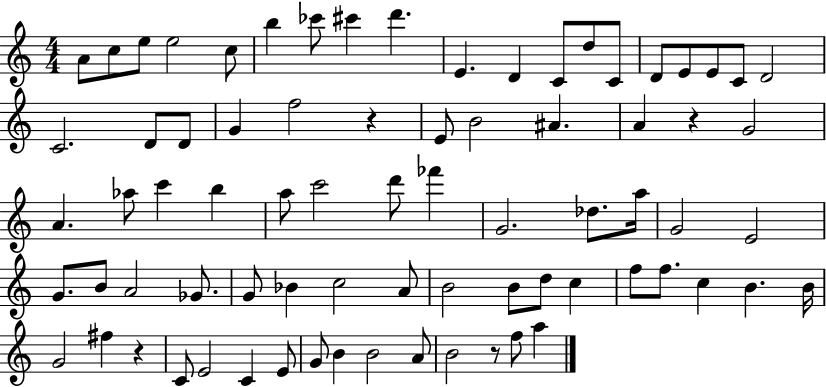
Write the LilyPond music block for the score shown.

{
  \clef treble
  \numericTimeSignature
  \time 4/4
  \key c \major
  a'8 c''8 e''8 e''2 c''8 | b''4 ces'''8 cis'''4 d'''4. | e'4. d'4 c'8 d''8 c'8 | d'8 e'8 e'8 c'8 d'2 | \break c'2. d'8 d'8 | g'4 f''2 r4 | e'8 b'2 ais'4. | a'4 r4 g'2 | \break a'4. aes''8 c'''4 b''4 | a''8 c'''2 d'''8 fes'''4 | g'2. des''8. a''16 | g'2 e'2 | \break g'8. b'8 a'2 ges'8. | g'8 bes'4 c''2 a'8 | b'2 b'8 d''8 c''4 | f''8 f''8. c''4 b'4. b'16 | \break g'2 fis''4 r4 | c'8 e'2 c'4 e'8 | g'8 b'4 b'2 a'8 | b'2 r8 f''8 a''4 | \break \bar "|."
}